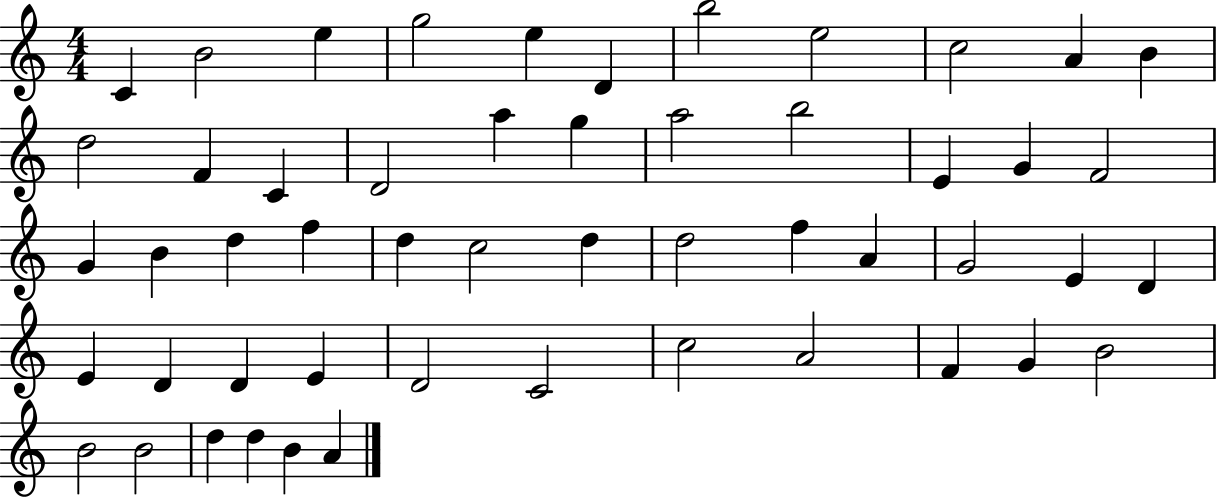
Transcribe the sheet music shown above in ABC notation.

X:1
T:
M:4/4
L:1/8
K:C
C2 B4 e2 | g4 e2 D2 | b4 e4 | c4 A2 B2 |
d4 F2 C2 | D4 a2 g2 | a4 b4 | E2 G2 F4 |
G2 B2 d2 f2 | d2 c4 d2 | d4 f2 A2 | G4 E2 D2 |
E2 D2 D2 E2 | D4 C4 | c4 A4 | F2 G2 B4 |
B4 B4 | d2 d2 B2 A2 |]